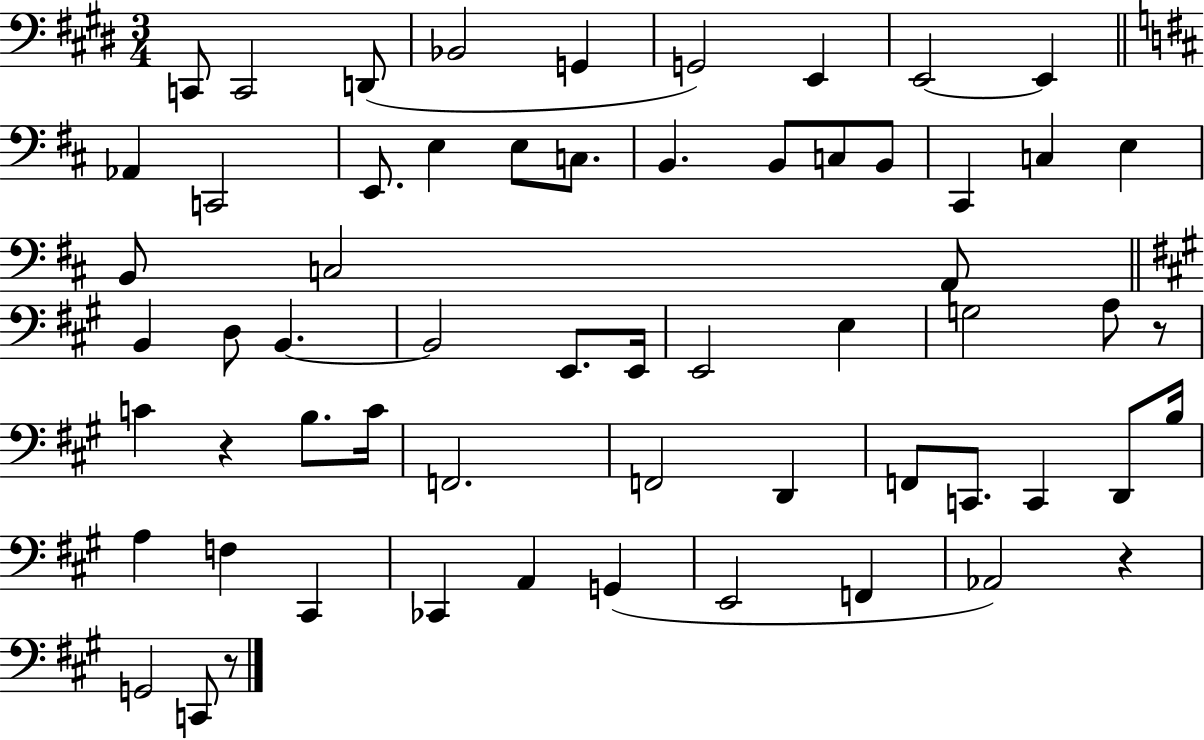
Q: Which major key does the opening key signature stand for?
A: E major